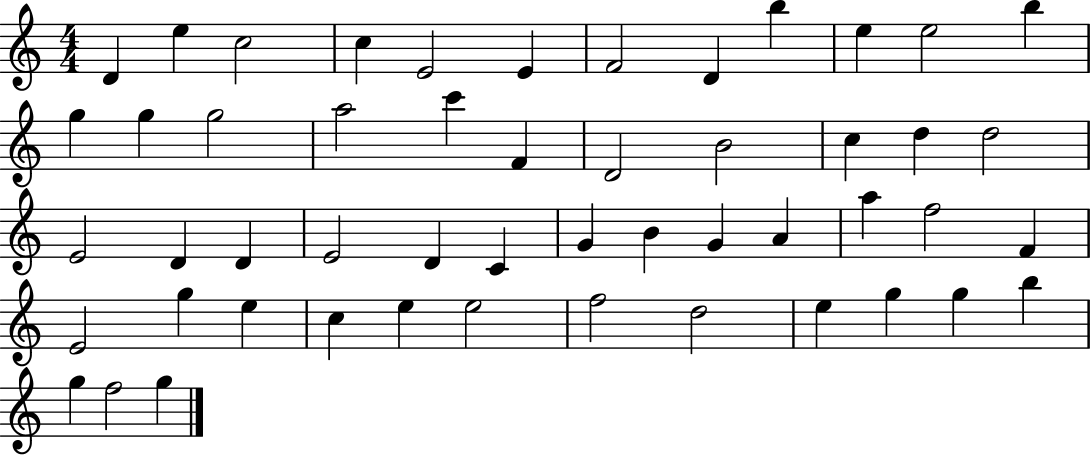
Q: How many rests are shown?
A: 0